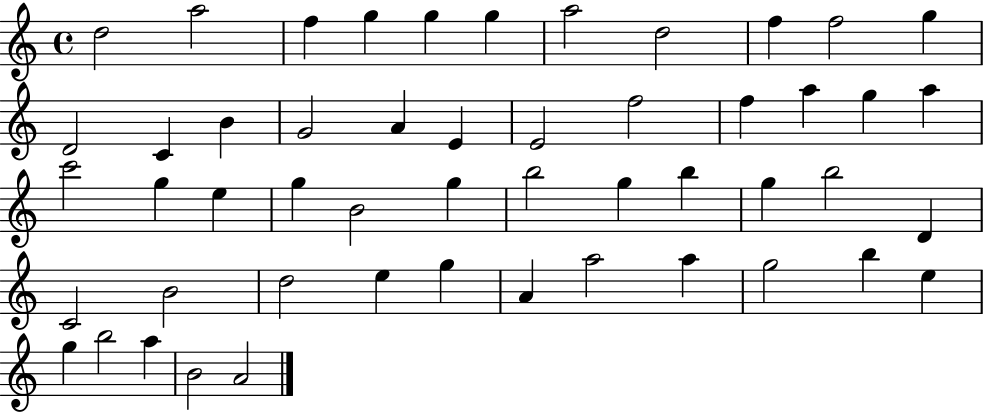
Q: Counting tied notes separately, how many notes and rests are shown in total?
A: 51